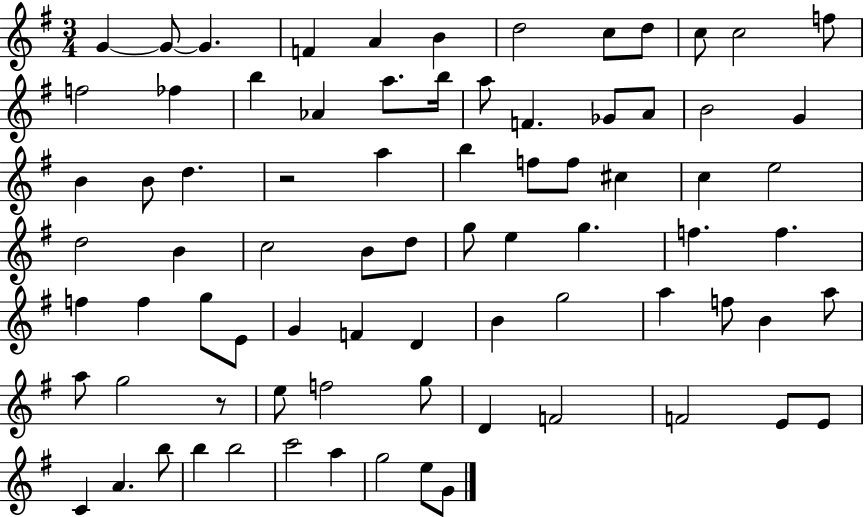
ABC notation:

X:1
T:
M:3/4
L:1/8
K:G
G2- G- G3 | =F2 A2 B2 | d4 c d | c c4 =f |
=f4 _f2 | b2 _A2 =a3/2 b/2 | a =F3 _G A | B4 G2 |
B2 B d3 | z4 a2 | b2 =f =f ^c2 | c2 e4 |
d4 B2 | c4 B d | g e2 g3 | =f3 =f3 |
=f2 =f2 g E | G2 =F2 D2 | B2 g4 | a2 =f B2 a |
a g4 z | e =f4 g | D2 =F4 | =F4 E E |
C2 A3 b | b2 b4 | c'4 a2 | g4 e G |]